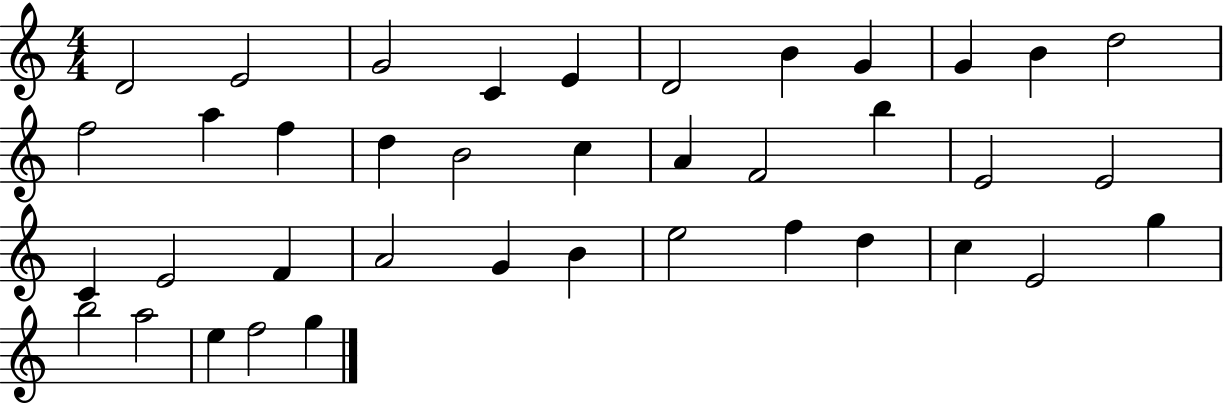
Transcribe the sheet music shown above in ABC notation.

X:1
T:
M:4/4
L:1/8
K:C
D4 E4 | G4 C2 E2 | D4 B2 G2 | G2 B2 d4 |
f4 a2 f2 | d2 B4 c2 | A2 F4 b2 | E4 E4 |
C2 E4 F2 | A4 G2 B2 | e4 f2 d2 | c2 E4 g2 |
b4 a4 | e2 f4 g2 |]